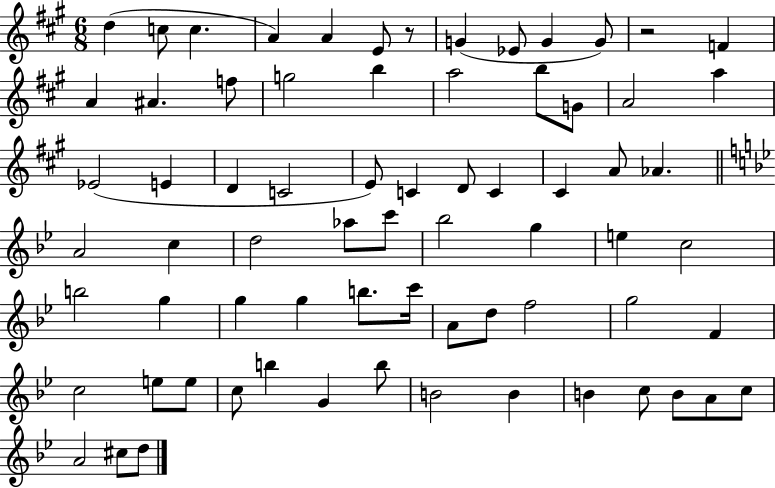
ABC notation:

X:1
T:
M:6/8
L:1/8
K:A
(d2 =c =c3 | A2) A2 E z | (=G2 _E =G2 =G) | z4 =F2 |
A2 ^A3 =f | =g4 b2 | a4 b =G | A4 a2 |
(_E4 =E2 | D2 =C4 | E) =C2 D =C2 | C2 A _A3 ||
K:Bb
A4 c2 | d4 _a c' | b4 g2 | =e2 c4 |
=b4 g2 | g2 g2 =b3/2 c'/2 | A d f4 | g4 F2 |
c4 =e =e | c =b2 G2 =b | =B4 =B2 | =B2 c =B A c |
A4 ^c d |]